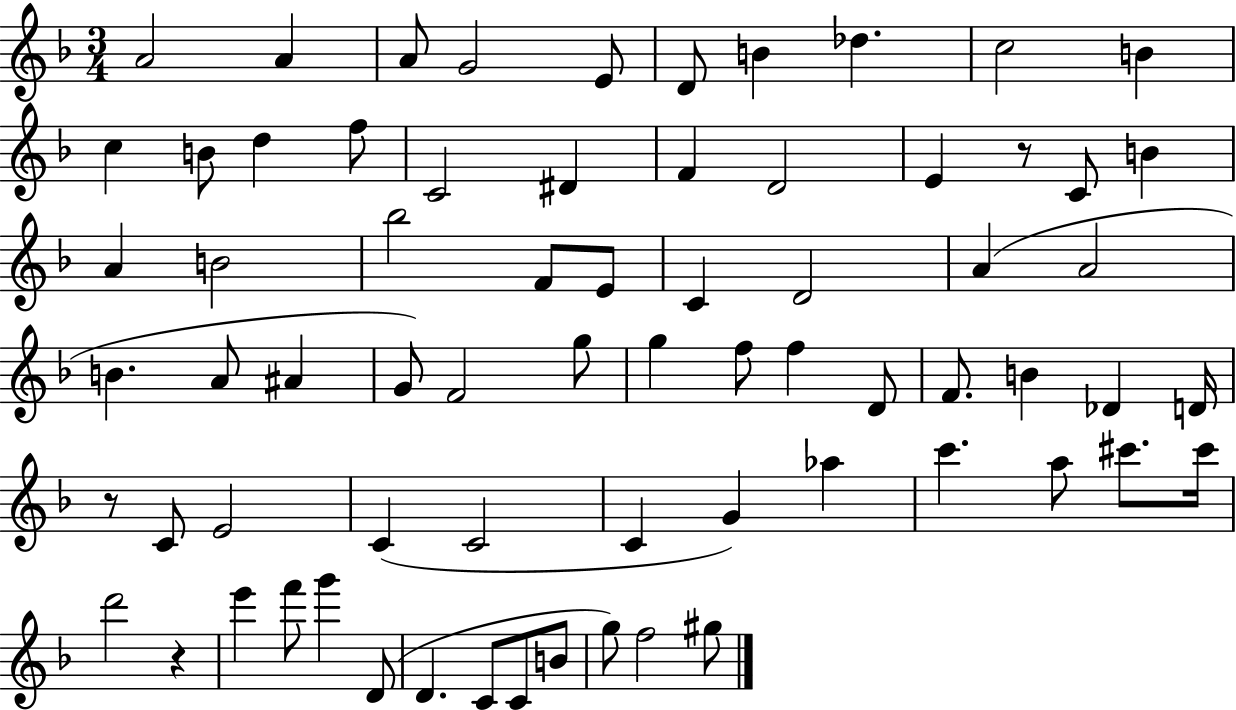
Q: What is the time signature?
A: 3/4